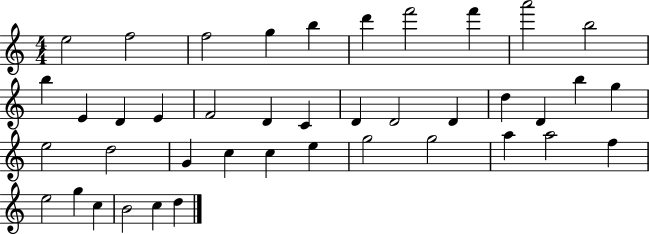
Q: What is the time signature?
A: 4/4